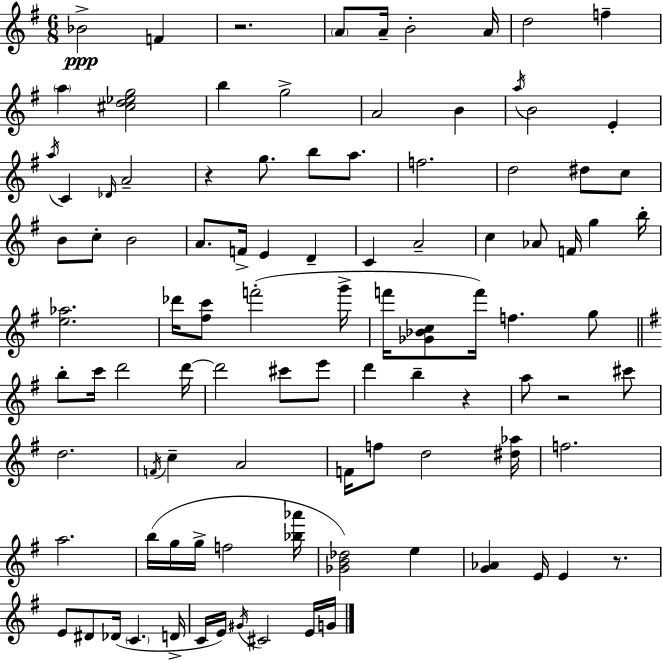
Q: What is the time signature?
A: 6/8